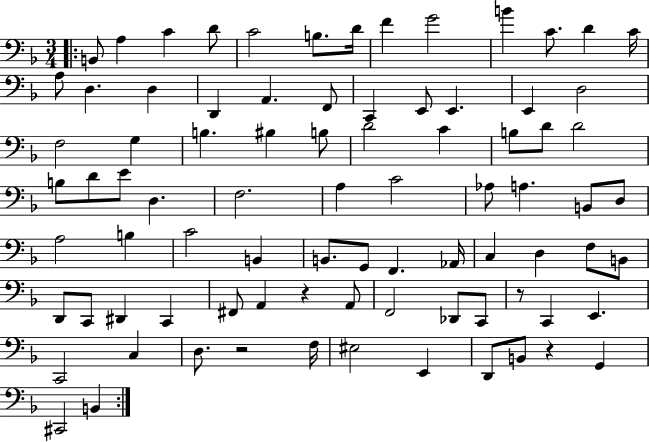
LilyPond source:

{
  \clef bass
  \numericTimeSignature
  \time 3/4
  \key f \major
  \repeat volta 2 { \bar ".|:" b,8 a4 c'4 d'8 | c'2 b8. d'16 | f'4 g'2 | b'4 c'8. d'4 c'16 | \break a8 d4. d4 | d,4 a,4. f,8 | c,4 e,8 e,4. | e,4 d2 | \break f2 g4 | b4. bis4 b8 | d'2 c'4 | b8 d'8 d'2 | \break b8 d'8 e'8 d4. | f2. | a4 c'2 | aes8 a4. b,8 d8 | \break a2 b4 | c'2 b,4 | b,8. g,8 f,4. aes,16 | c4 d4 f8 b,8 | \break d,8 c,8 dis,4 c,4 | fis,8 a,4 r4 a,8 | f,2 des,8 c,8 | r8 c,4 e,4. | \break c,2 c4 | d8. r2 f16 | eis2 e,4 | d,8 b,8 r4 g,4 | \break cis,2 b,4 | }
}